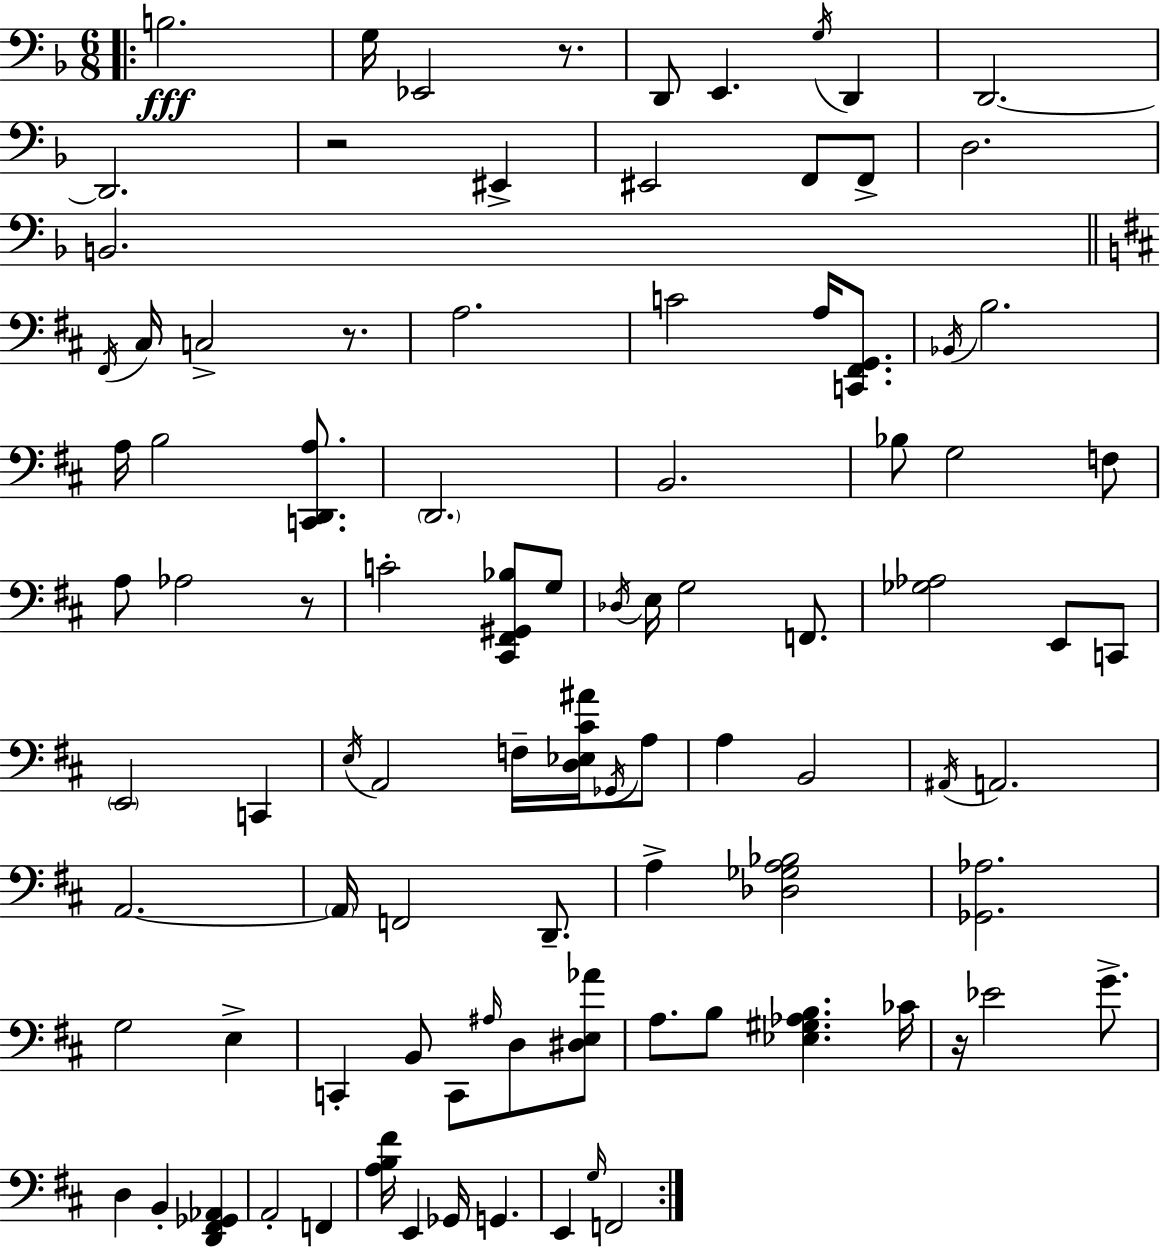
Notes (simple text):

B3/h. G3/s Eb2/h R/e. D2/e E2/q. {G3/s} D2/q D2/h. D2/h. R/h E#2/q E#2/h F2/e F2/e D3/h. B2/h. {F#2/s} C#3/s C3/h R/e. A3/h. C4/h A3/s [C2,F#2,G2]/e. {Bb2/s} B3/h. A3/s B3/h [C2,D2,A3]/e. D2/h. B2/h. Bb3/e G3/h F3/e A3/e Ab3/h R/e C4/h [C#2,F#2,G#2,Bb3]/e G3/e {Db3/s} E3/s G3/h F2/e. [Gb3,Ab3]/h E2/e C2/e E2/h C2/q {E3/s} A2/h F3/s [D3,Eb3,C#4,A#4]/s {Gb2/s} A3/e A3/q B2/h {A#2/s} A2/h. A2/h. A2/s F2/h D2/e. A3/q [Db3,Gb3,A3,Bb3]/h [Gb2,Ab3]/h. G3/h E3/q C2/q B2/e C2/e {A#3/s} D3/e [D#3,E3,Ab4]/e A3/e. B3/e [Eb3,G#3,Ab3,B3]/q. Cb4/s R/s Eb4/h G4/e. D3/q B2/q [D2,F#2,Gb2,Ab2]/q A2/h F2/q [A3,B3,F#4]/s E2/q Gb2/s G2/q. E2/q {G3/s} F2/h